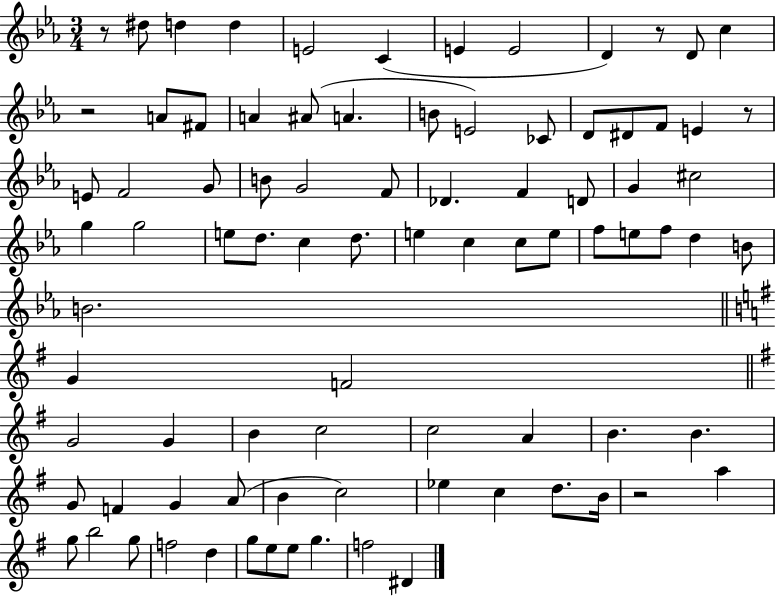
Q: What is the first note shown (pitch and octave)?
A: D#5